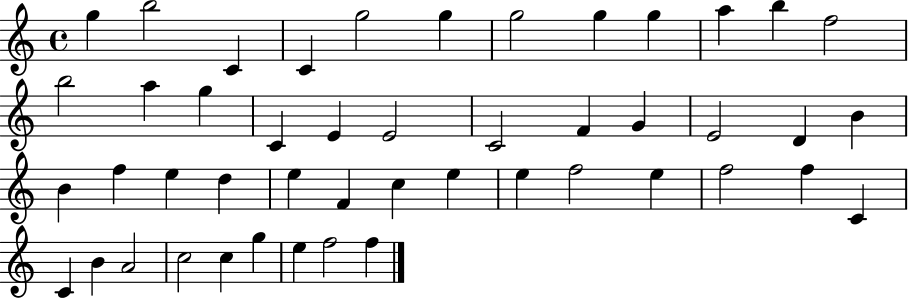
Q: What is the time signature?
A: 4/4